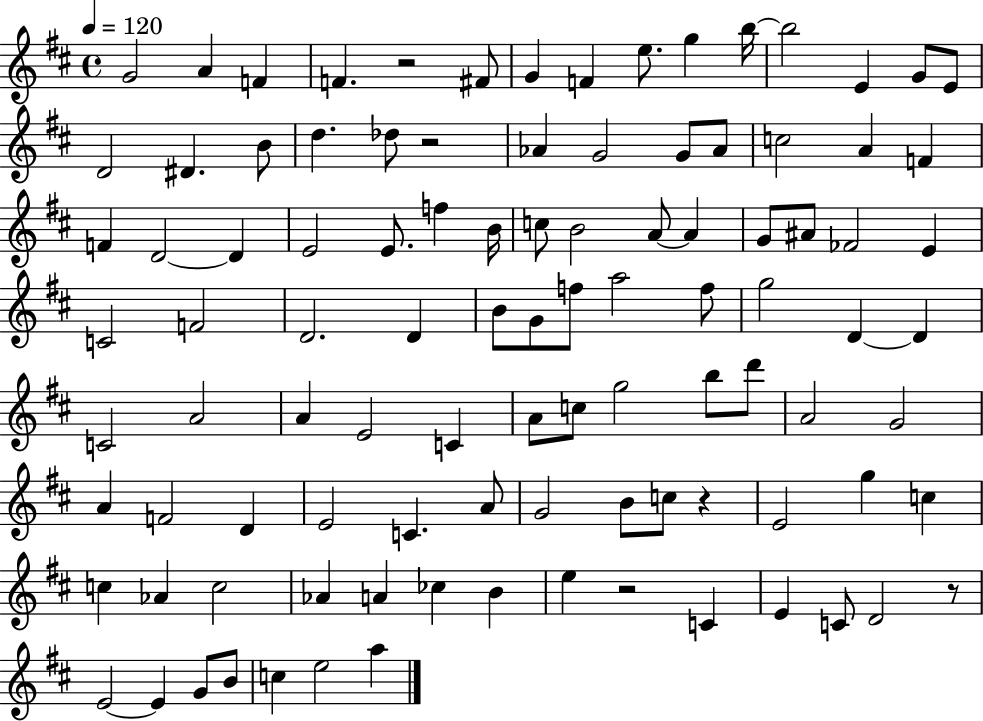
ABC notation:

X:1
T:
M:C
L:1/8
Q:1/4=120
K:D
G4 A2 =F2 | =F3 z4 ^F | G2 =F2 e3/2 g2 b/2- | b4 E2 G E |
D4 ^D3 B | d3 _d z4 | _A2 G4 G _A | =c4 A2 =F2 |
=F2 D4- D2 | E4 E3/2 =f2 B/2 | =c B4 A- A2 | G ^A _F4 E2 |
=C4 =F4 | D6 D2 | B G =f a4 =f | g4 D2- D2 |
=C4 A4 | A2 E4 =C2 | A =c g4 b d' | A4 G4 |
A2 =F4 D2 | E4 =C3 A | G4 B =c z2 | E4 g2 =c2 |
=c2 _A2 =c4 | _A2 =A2 _c2 B2 | e2 z4 =C2 | E2 =C D4 z |
E4- E2 G B | =c2 e4 a2 |]